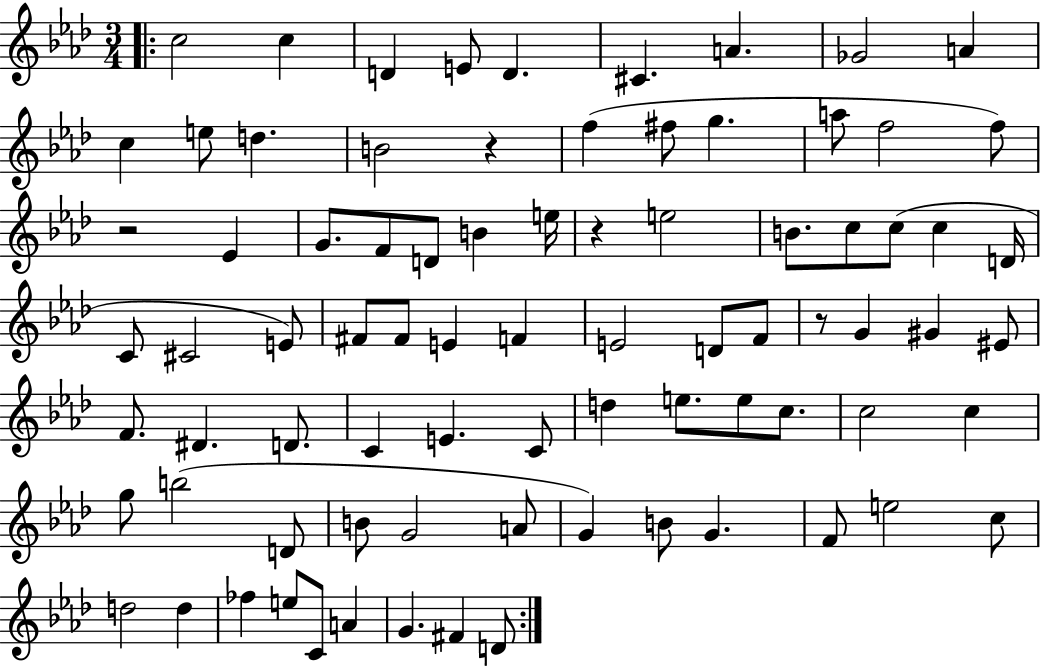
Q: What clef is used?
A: treble